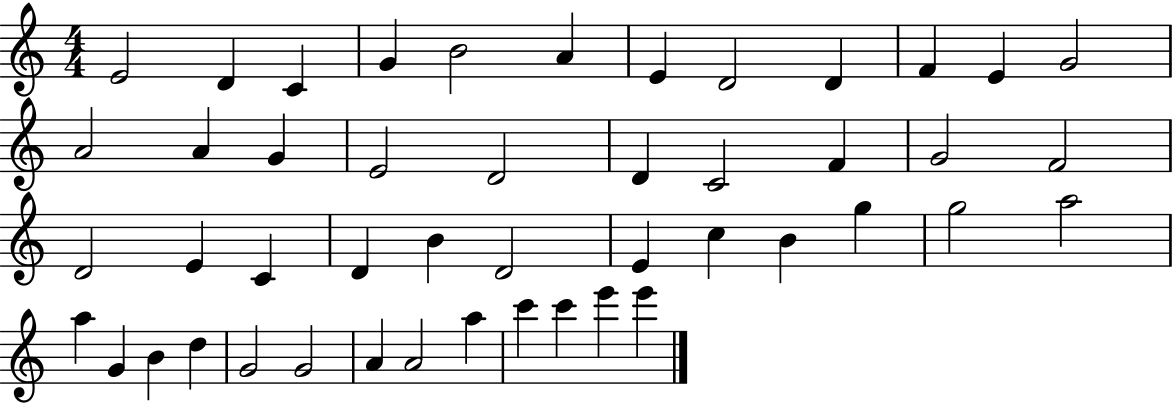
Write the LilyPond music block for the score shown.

{
  \clef treble
  \numericTimeSignature
  \time 4/4
  \key c \major
  e'2 d'4 c'4 | g'4 b'2 a'4 | e'4 d'2 d'4 | f'4 e'4 g'2 | \break a'2 a'4 g'4 | e'2 d'2 | d'4 c'2 f'4 | g'2 f'2 | \break d'2 e'4 c'4 | d'4 b'4 d'2 | e'4 c''4 b'4 g''4 | g''2 a''2 | \break a''4 g'4 b'4 d''4 | g'2 g'2 | a'4 a'2 a''4 | c'''4 c'''4 e'''4 e'''4 | \break \bar "|."
}